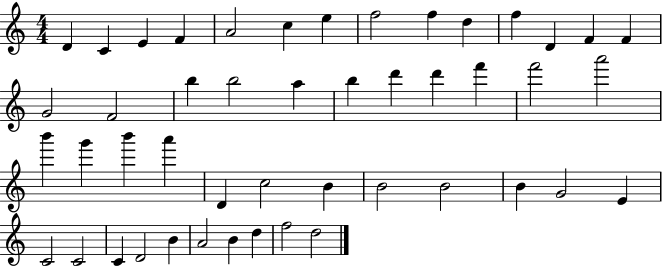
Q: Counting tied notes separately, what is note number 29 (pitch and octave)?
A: A6